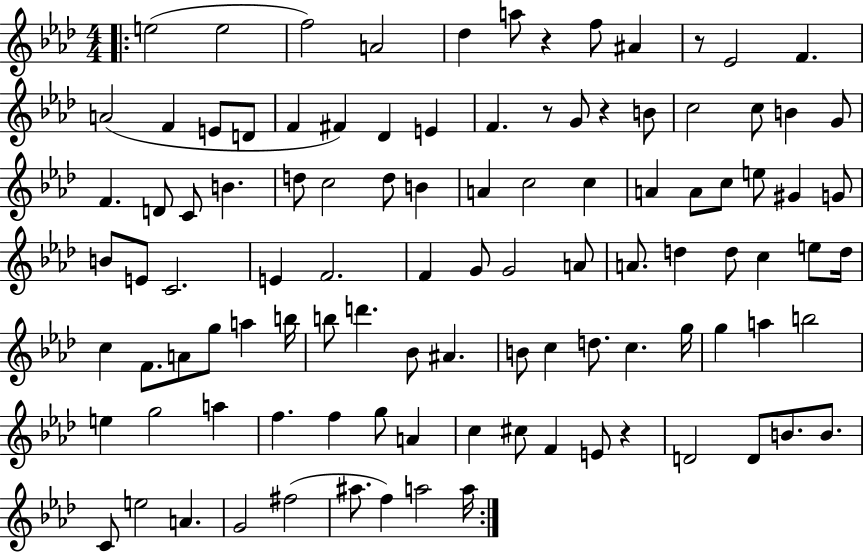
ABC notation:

X:1
T:
M:4/4
L:1/8
K:Ab
|: (=e4 =e4 | f4) =A4 | d2 =a z2 f ^A2 | z E4 F3 |
(=A4 F2 =E =D | F2 ^F2) D2 =E2 | F3 z G z2 =B | c4 c =B2 G |
F3 =D C =B3 | =d c4 =d =B2 | =A2 c4 c2 | =A2 =A c =e ^G2 =G |
=B =E C6 | =E2 F6 | F2 G G4 =A | =A3/2 =d2 =d c2 =e =d/2 |
c2 F3/2 =A g =a2 =b/2 | =b =d'3 _B ^A3 | =B c2 =d3/2 c3 g/2 | g2 =a2 =b4 |
=e2 g4 =a2 | f3 f2 g =A2 | c2 ^c F2 =E z2 | =D4 =D =B3/2 =B3/2 |
C =e4 =A3 | G4 (^f4 | ^a3/2 f2) =a4 =a/2 :|